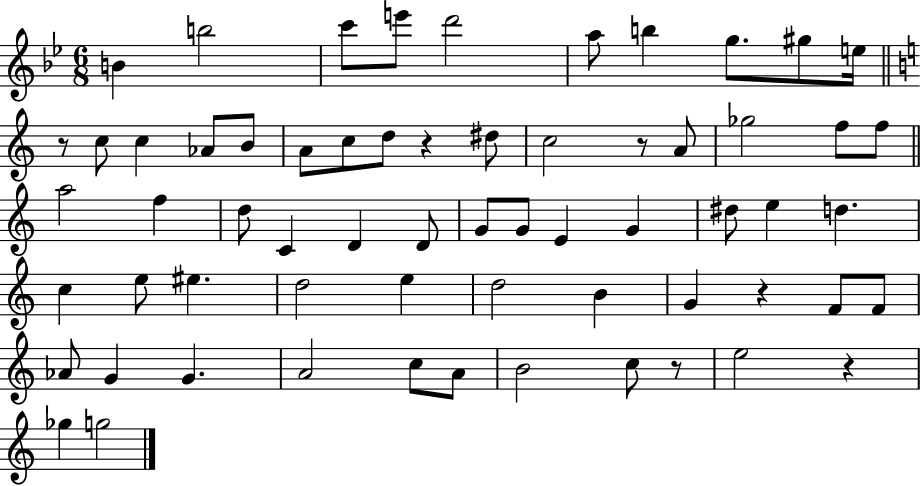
X:1
T:
M:6/8
L:1/8
K:Bb
=B2 =b4 | c' =e' d'4 | a =b2 g3/2 ^g =e/2 ||
K:Am
z c c2 _A B | A c d z2 ^d | c4 z A | _g4 f f ||
K:C
a4 f2 | d C2 D2 D | G G E2 G2 | ^d e2 =d3 |
c2 e ^e3 | d4 e2 | d4 B2 | G2 z2 F F |
_A G2 G3 | A4 c A | B4 c z | e4 z2 |
_g2 =g4 |]